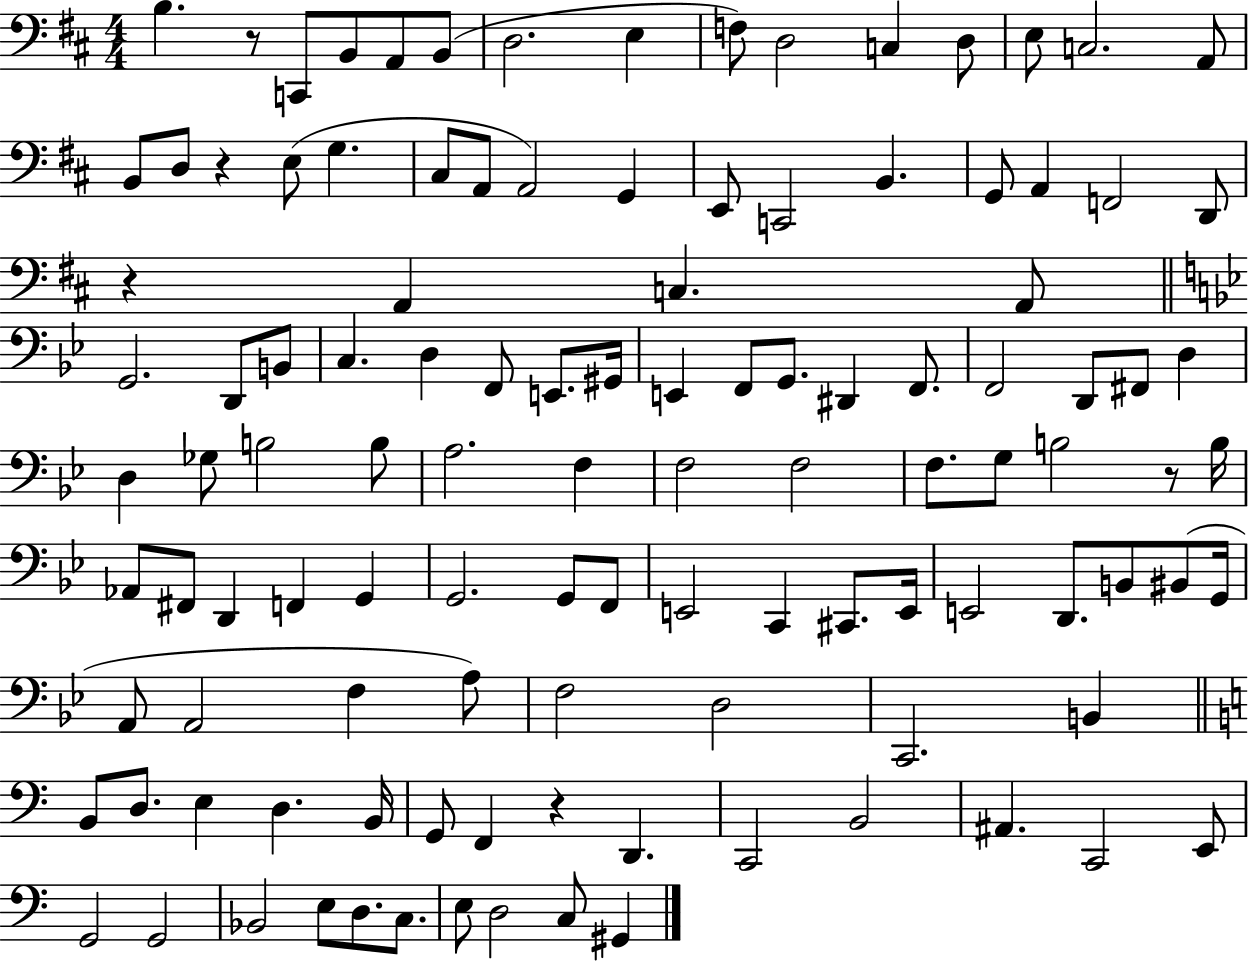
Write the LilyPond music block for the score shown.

{
  \clef bass
  \numericTimeSignature
  \time 4/4
  \key d \major
  b4. r8 c,8 b,8 a,8 b,8( | d2. e4 | f8) d2 c4 d8 | e8 c2. a,8 | \break b,8 d8 r4 e8( g4. | cis8 a,8 a,2) g,4 | e,8 c,2 b,4. | g,8 a,4 f,2 d,8 | \break r4 a,4 c4. a,8 | \bar "||" \break \key g \minor g,2. d,8 b,8 | c4. d4 f,8 e,8. gis,16 | e,4 f,8 g,8. dis,4 f,8. | f,2 d,8 fis,8 d4 | \break d4 ges8 b2 b8 | a2. f4 | f2 f2 | f8. g8 b2 r8 b16 | \break aes,8 fis,8 d,4 f,4 g,4 | g,2. g,8 f,8 | e,2 c,4 cis,8. e,16 | e,2 d,8. b,8 bis,8( g,16 | \break a,8 a,2 f4 a8) | f2 d2 | c,2. b,4 | \bar "||" \break \key c \major b,8 d8. e4 d4. b,16 | g,8 f,4 r4 d,4. | c,2 b,2 | ais,4. c,2 e,8 | \break g,2 g,2 | bes,2 e8 d8. c8. | e8 d2 c8 gis,4 | \bar "|."
}